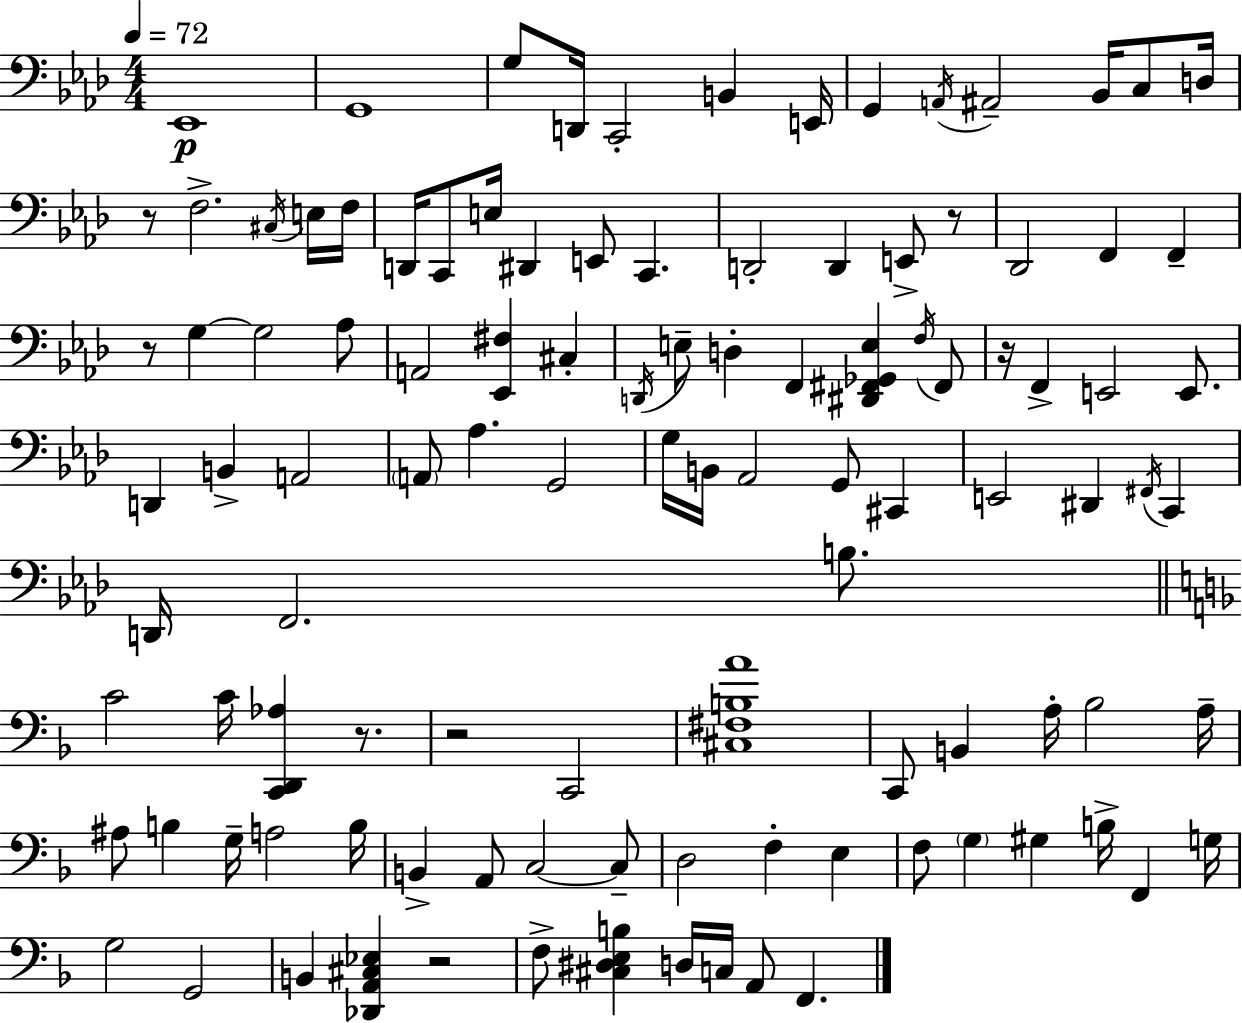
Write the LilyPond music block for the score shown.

{
  \clef bass
  \numericTimeSignature
  \time 4/4
  \key aes \major
  \tempo 4 = 72
  ees,1\p | g,1 | g8 d,16 c,2-. b,4 e,16 | g,4 \acciaccatura { a,16 } ais,2-- bes,16 c8 d16 | \break r8 f2.-> \acciaccatura { cis16 } e16 f16 | d,16 c,8 e16 dis,4 e,8 c,4. | d,2-. d,4 e,8-> r8 | des,2 f,4 f,4-- | \break r8 g4~ g2 aes8 | a,2 <ees, fis>4 cis4-. | \acciaccatura { d,16 } e8-- d4-. f,4 <dis, fis, ges, e>4 \acciaccatura { f16 } fis,8 | r16 f,4-> e,2 e,8. | \break d,4 b,4-> a,2 | \parenthesize a,8 aes4. g,2 | g16 b,16 aes,2 g,8 cis,4 | e,2 dis,4 \acciaccatura { fis,16 } c,4 | \break d,16 f,2. b8. | \bar "||" \break \key d \minor c'2 c'16 <c, d, aes>4 r8. | r2 c,2 | <cis fis b a'>1 | c,8 b,4 a16-. bes2 a16-- | \break ais8 b4 g16-- a2 b16 | b,4-> a,8 c2~ c8-- | d2 f4-. e4 | f8 \parenthesize g4 gis4 b16-> f,4 g16 | \break g2 g,2 | b,4 <des, a, cis ees>4 r2 | f8-> <cis dis e b>4 d16 c16 a,8 f,4. | \bar "|."
}